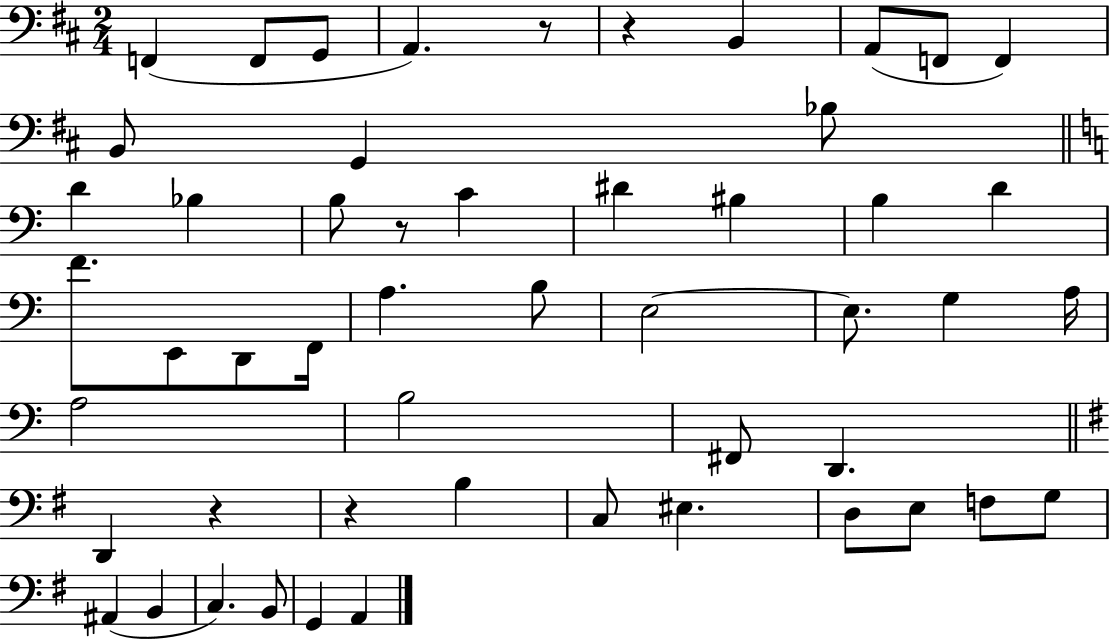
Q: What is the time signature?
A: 2/4